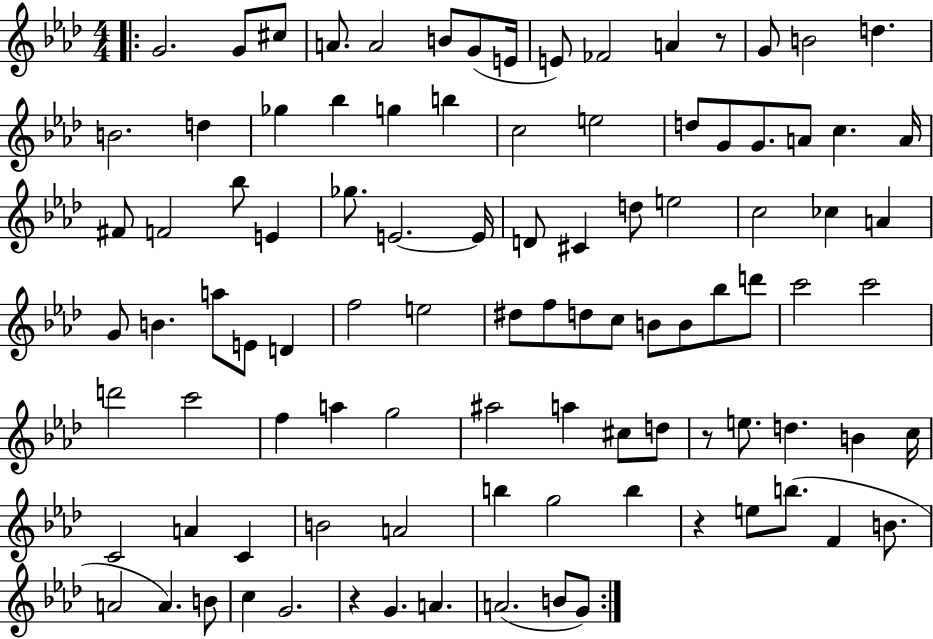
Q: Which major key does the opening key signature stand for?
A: Ab major